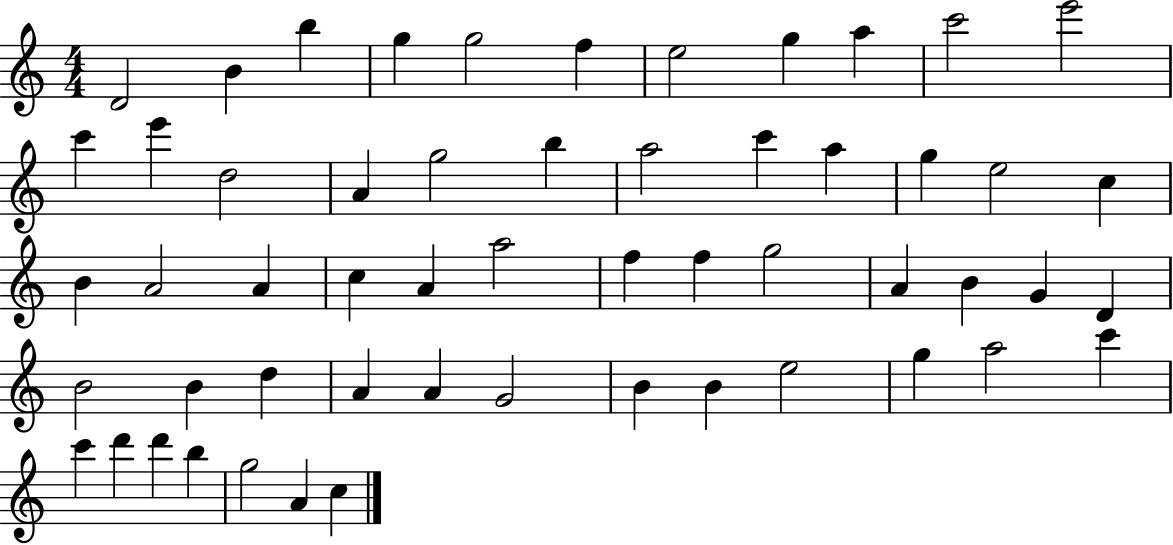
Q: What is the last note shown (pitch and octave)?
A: C5